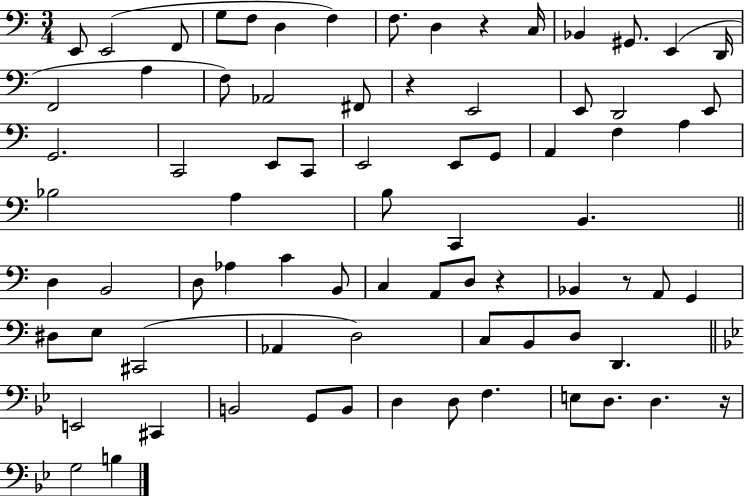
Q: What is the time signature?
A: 3/4